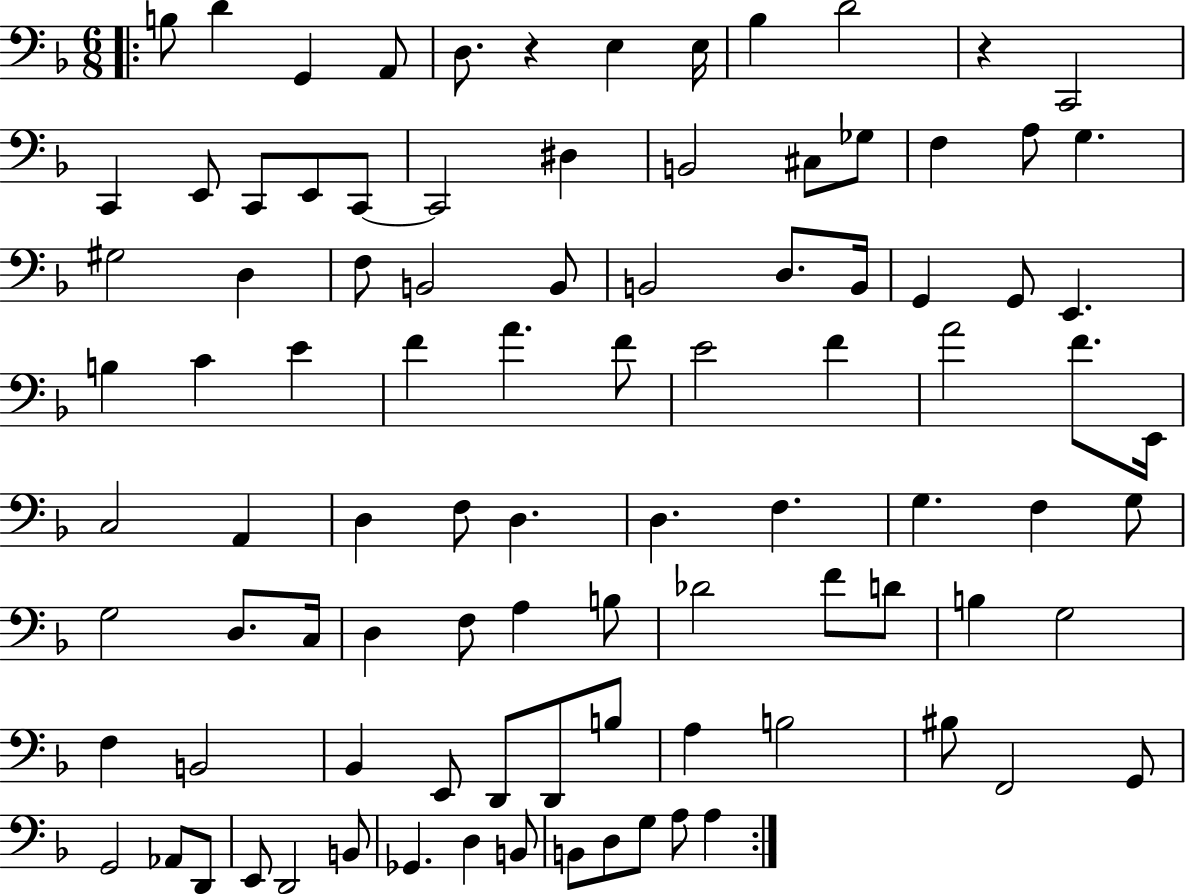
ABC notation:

X:1
T:
M:6/8
L:1/8
K:F clef=bass
|: =B, D2 G,,2 A,, | D,3/2 z2 E,2 E,/2 | B,2 D4 | z2 C,,4 |
C,,2 E,, C,, E,, C,,- | C,,4 ^D,2 | =B,,4 ^C, _G, | F,2 A, G,3 |
^G,4 D,2 | F, =B,,4 =B,, | =B,,4 D,3/2 =B,,/2 | G,,2 G,, E,,3 |
=B,2 C2 E2 | F2 A3 F | E4 F2 | A4 F3/2 E,,/2 |
C,4 A,,2 | D,2 F, D,3 | D,3 F,3 | G,3 F,2 G, |
G,4 D,3/2 C,/2 | D,2 F, A,2 =B, | _D4 F =D | =B,2 G,4 |
F,2 =B,,4 | B,,2 E,, D,, D,, =B, | A,2 =B,4 | ^B, F,,4 G,, |
G,,4 _A,, D,, | E,, D,,4 =B,, | _G,,3 D,2 =B,, | =B,, D, G, A, A,2 :|